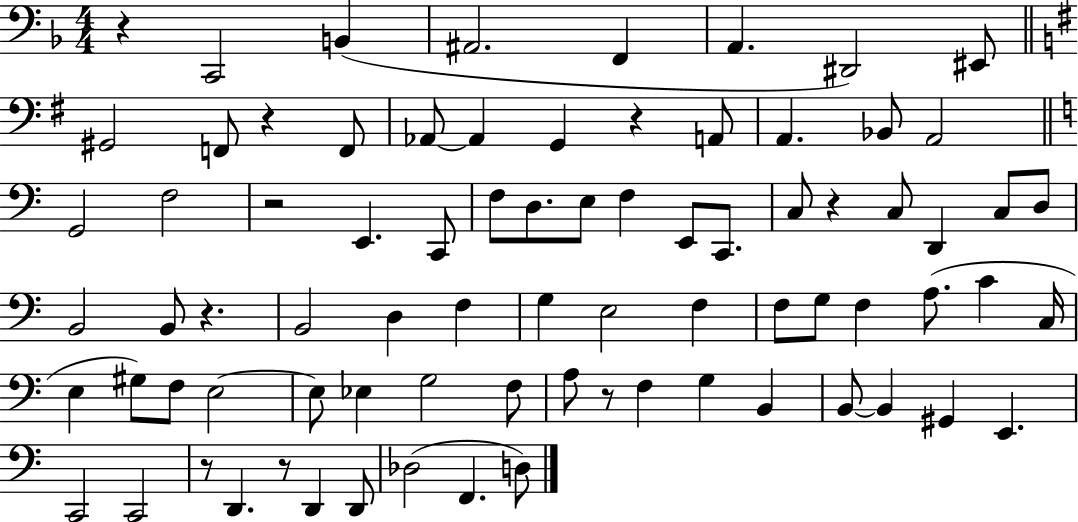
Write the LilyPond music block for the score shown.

{
  \clef bass
  \numericTimeSignature
  \time 4/4
  \key f \major
  r4 c,2 b,4( | ais,2. f,4 | a,4. dis,2) eis,8 | \bar "||" \break \key g \major gis,2 f,8 r4 f,8 | aes,8~ aes,4 g,4 r4 a,8 | a,4. bes,8 a,2 | \bar "||" \break \key c \major g,2 f2 | r2 e,4. c,8 | f8 d8. e8 f4 e,8 c,8. | c8 r4 c8 d,4 c8 d8 | \break b,2 b,8 r4. | b,2 d4 f4 | g4 e2 f4 | f8 g8 f4 a8.( c'4 c16 | \break e4 gis8) f8 e2~ | e8 ees4 g2 f8 | a8 r8 f4 g4 b,4 | b,8~ b,4 gis,4 e,4. | \break c,2 c,2 | r8 d,4. r8 d,4 d,8 | des2( f,4. d8) | \bar "|."
}